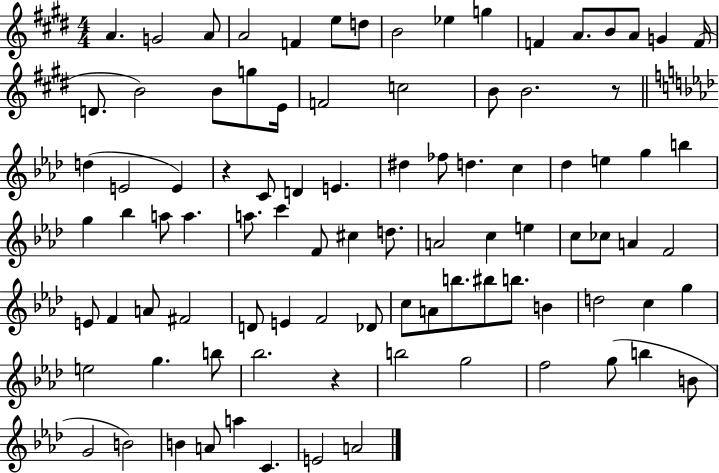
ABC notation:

X:1
T:
M:4/4
L:1/8
K:E
A3 =G4 A | A4 =F2 e =d | B4 _e2 =g2 | =F2 A3/2 B A =G2 (=F/2 |
=D3/2 B4) B =g E/2 | =F4 =c4 | B B6 z ||
K:Fm
(=d2 =E4 =E2) | z2 C =D2 =E3 | ^d2 _f =d3 c2 | d2 =e2 g2 =b2 |
g2 b2 =a =a3 | =a3/2 c'2 F ^c2 =d3/2 | =A4 c2 =e2 | c _c =A2 F4 |
=E F2 =A ^F4 | =D =E2 F4 _D | c =A =b3/2 ^b =b3/2 =B2 | =d4 c2 g2 |
=e4 g3 =b | b6 z2 | =b4 g4 | f4 (g =b2 =B |
G4 =B4) | =B2 =A =a2 C3 | =E4 =A4 |]